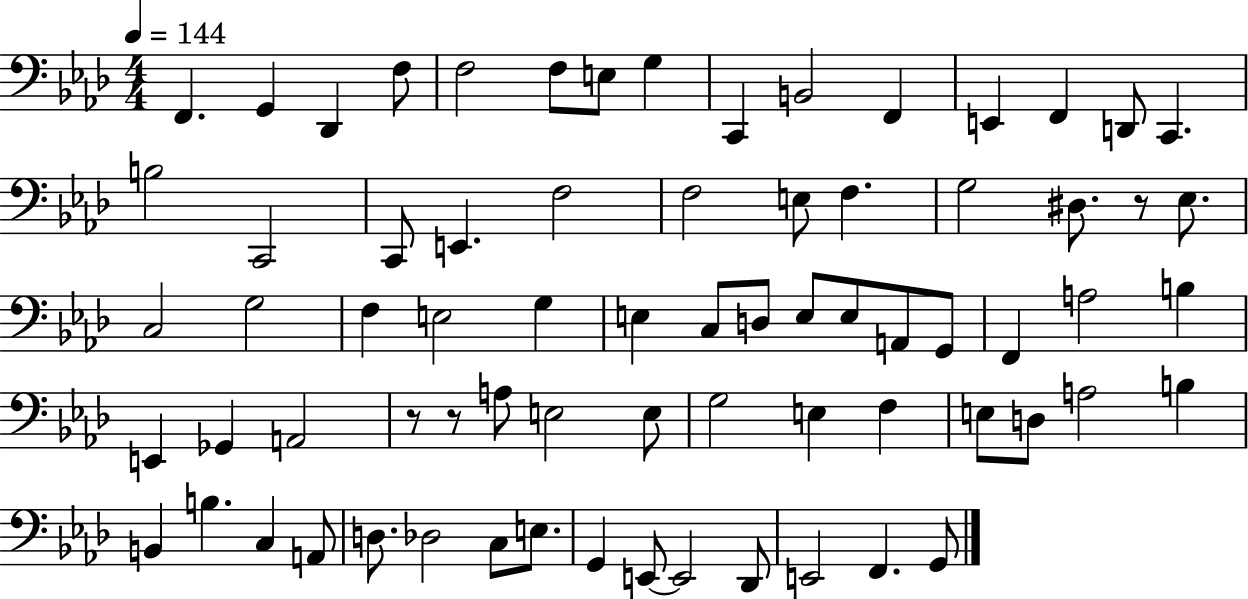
{
  \clef bass
  \numericTimeSignature
  \time 4/4
  \key aes \major
  \tempo 4 = 144
  f,4. g,4 des,4 f8 | f2 f8 e8 g4 | c,4 b,2 f,4 | e,4 f,4 d,8 c,4. | \break b2 c,2 | c,8 e,4. f2 | f2 e8 f4. | g2 dis8. r8 ees8. | \break c2 g2 | f4 e2 g4 | e4 c8 d8 e8 e8 a,8 g,8 | f,4 a2 b4 | \break e,4 ges,4 a,2 | r8 r8 a8 e2 e8 | g2 e4 f4 | e8 d8 a2 b4 | \break b,4 b4. c4 a,8 | d8. des2 c8 e8. | g,4 e,8~ e,2 des,8 | e,2 f,4. g,8 | \break \bar "|."
}